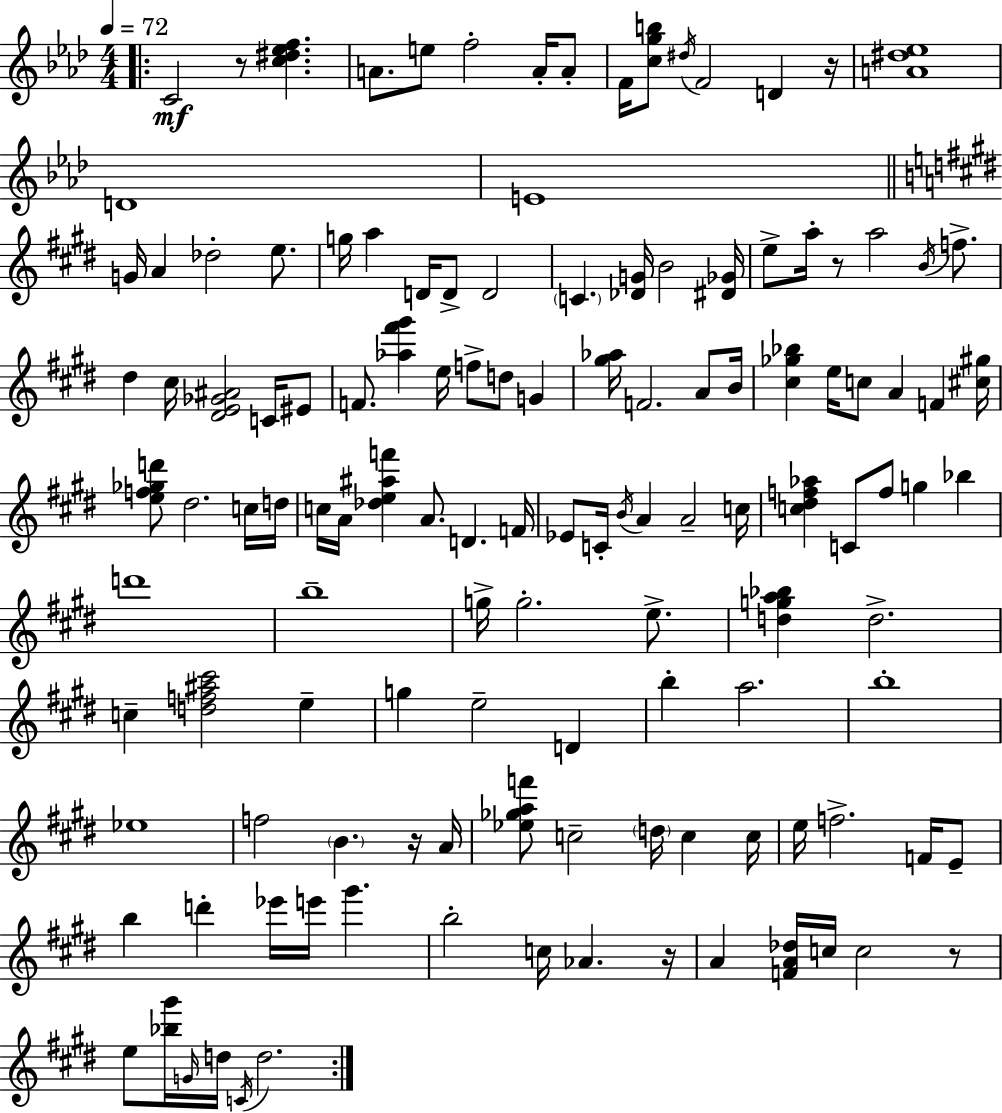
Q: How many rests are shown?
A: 6